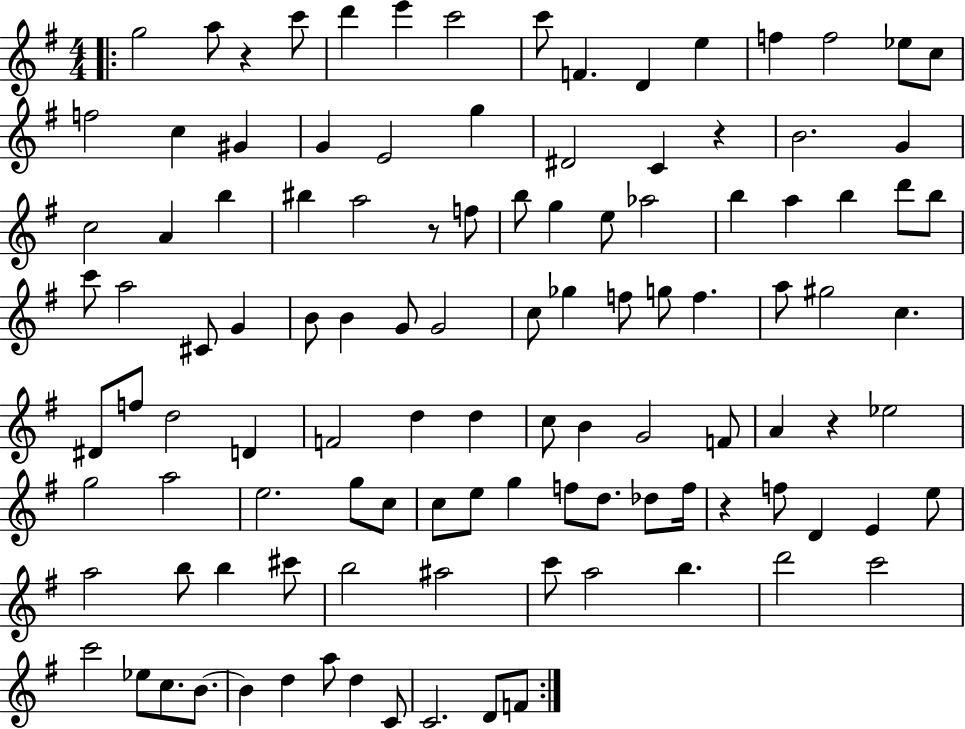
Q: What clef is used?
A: treble